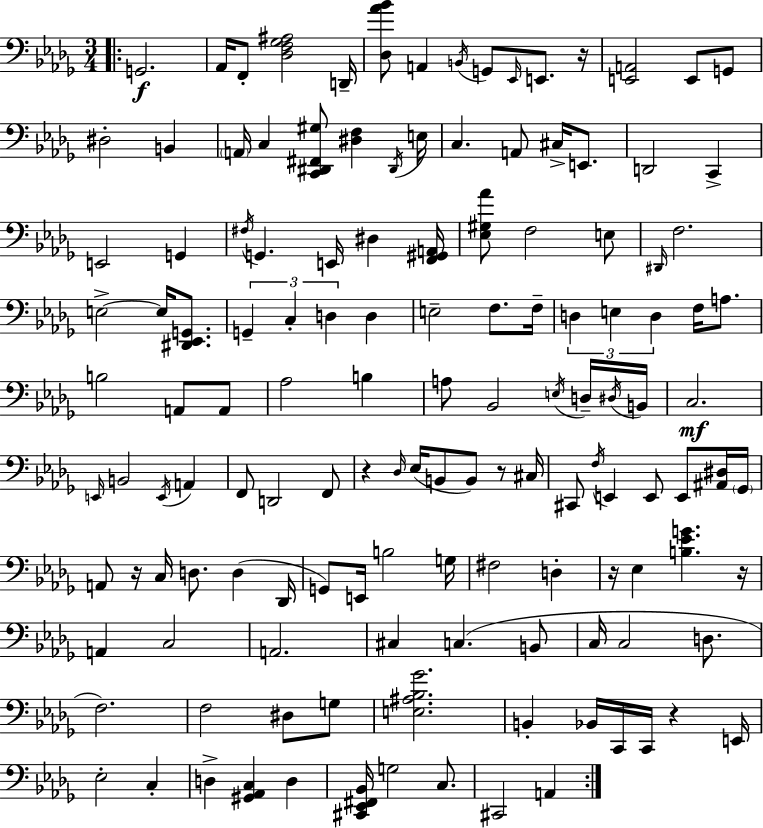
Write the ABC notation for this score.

X:1
T:
M:3/4
L:1/8
K:Bbm clef=bass
|: !f!=G,,6 | A,,/2 .F,, [D,F,G,^A,]4 !tenuto!=D,,/2 | [D,AB] =A,,2 {/=B,,/2} =G,, {E,,/2} =E,,3/2 z/2 | [=E,,=A,,]4 =E,, =G,, |
.^D,4 =B,,2 | =A,,/2 C,2 [C,,^D,,^F,,^G,] [^D,=F,]2 {/^D,,/2} =E,/2 | C,3 =A,, !accent!^C,/2 =E,,3/2 | =D,,4 !accent!C,,2 |
=E,,4 =G,,2 | {/^F,/2} =G,,3 =E,,/2 ^D,2 [=F,,^G,,=A,,]/2 | [E,^G,A] F,4 =E, | {^D,,/2} F,6 |
!accent!=E,4- =E,/2 [^D,,_E,,=G,,]3/2 | (3!tenuto!=G,,2 .C,2 =D,2 =D,2 | !tenuto!=E,4 F,3/2 !tenuto!F,/2 | (3=D,2 =E,2 =D,2 F,/2 =A,3/2 |
=B,4 =A,, =A,, | A,4 =B,2 | =A, B,,4 {/=E,/2} !tenuto!=D,/2 {/^D,/2} =B,,/2 | !mf!C,6 |
{=E,,/2} =B,,4 {/=E,,/2} =A,,2 | F,, =D,,4 F,, | z2 {D,/2} (E,/2 =B,, =B,,) z ^C,/2 | ^C,, {/F,/2} =E,,2 =E,, =E,, [^A,,^D,]/2 G,,/2 |
=A,, z/2 C,/2 =D,3/2 (=D,2 _D,,/2 | =G,,) =E,,/2 =B,4 =G,/2 | ^F,4 .=D,2 | z/2 E,2 [=B,E=G]3 z/2 |
=A,,2 C,4 | =A,,6 | ^C,2 (=C,3 =B,, | C,/2 C,4 =D,3/2 |
F,6) | F,4 ^D, =G, | [=E,^A,B,G]6 | .=B,,2 _B,,/2 C,,/2 C,,/2 z2 =E,,/2 |
.E,4 .C,2 | !accent!=D,2 [^G,,A,,C,]2 =D,2 | [^C,,E,,^F,,B,,]/2 =G,4 =C,3/2 | ^C,,4 =A,,2 :|